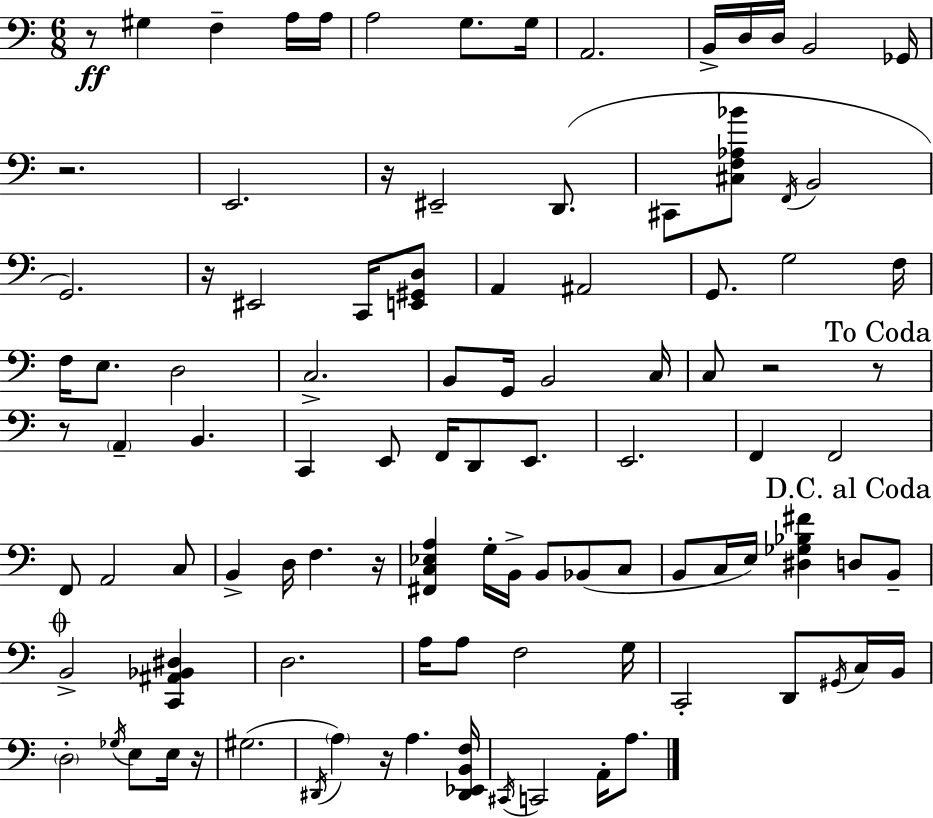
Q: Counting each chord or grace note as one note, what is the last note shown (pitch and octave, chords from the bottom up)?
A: A3